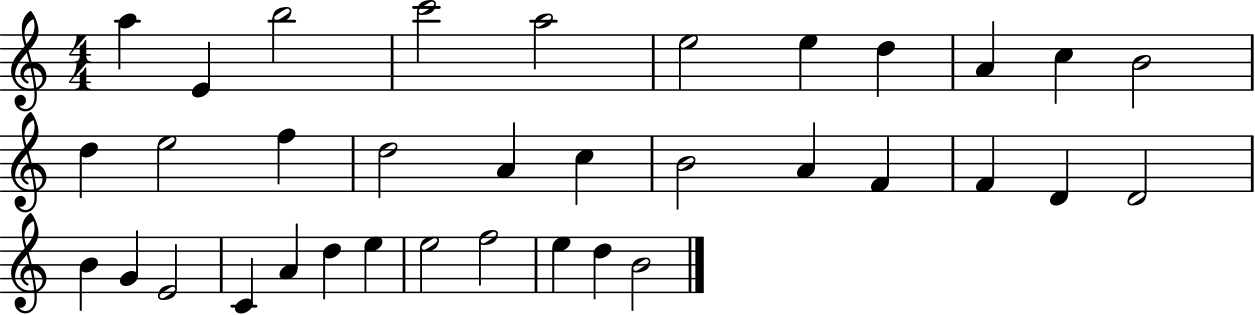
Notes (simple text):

A5/q E4/q B5/h C6/h A5/h E5/h E5/q D5/q A4/q C5/q B4/h D5/q E5/h F5/q D5/h A4/q C5/q B4/h A4/q F4/q F4/q D4/q D4/h B4/q G4/q E4/h C4/q A4/q D5/q E5/q E5/h F5/h E5/q D5/q B4/h